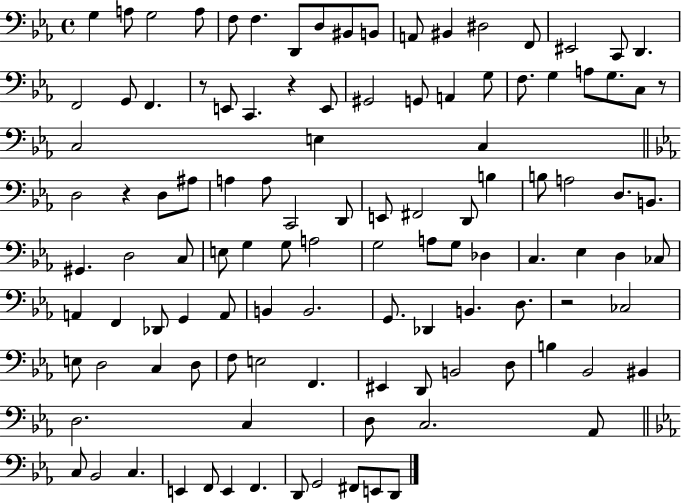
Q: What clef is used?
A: bass